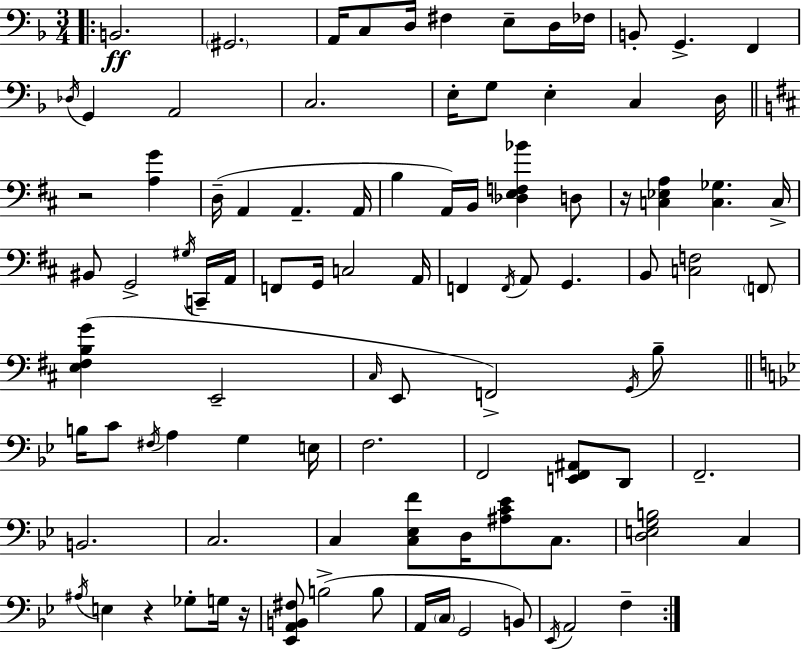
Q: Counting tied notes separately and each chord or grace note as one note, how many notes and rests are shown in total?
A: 95